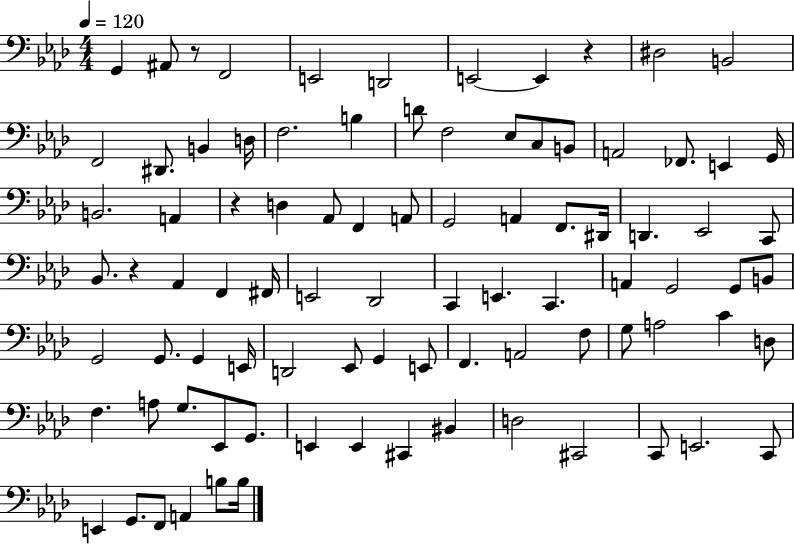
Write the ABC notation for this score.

X:1
T:
M:4/4
L:1/8
Q:1/4=120
K:Ab clef=bass
G,,2 ^A,, z F,,4 | =E,,4 =D,,4 | =E,,4- =E,,2 z2 | ^D,4 =B,,4 |
F,,4 ^D,,3/2 =B,,2 =D,/2 | F,6 =B,2 | =D F,4 E, C, =B,, | =A,,4 _F,,3/2 =E,,2 G,,/2 |
=B,,6 =A,,2 | z2 =D,2 A,, F,,2 =A,, | G,,4 =A,,2 F,,3/2 ^D,,/2 | =D,,3 E,,4 C,, |
B,,3/2 z2 A,,2 F,,2 ^F,,/2 | =E,,4 D,,4 | C,,2 =E,,3 C,,3 | =A,,2 G,,4 G,, =B,, |
G,,4 G,,3/2 G,,2 =E,,/2 | =D,,4 E,, G,,2 =E,, | F,,3 =A,,4 F, | G, =A,4 C2 =D, |
F,3 =A, G,3/2 E,, G,,3/2 | =E,,2 =E,,2 ^C,,2 ^B,,2 | =D,4 ^C,,4 | C,, =E,,6 C,, |
=E,,2 G,,3/2 F,, =A,,2 =B, =B,/2 |]